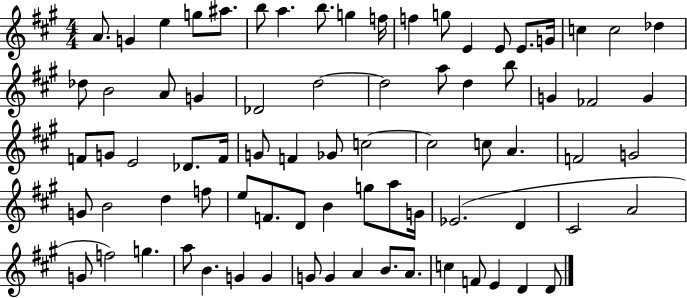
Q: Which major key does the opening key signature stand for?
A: A major